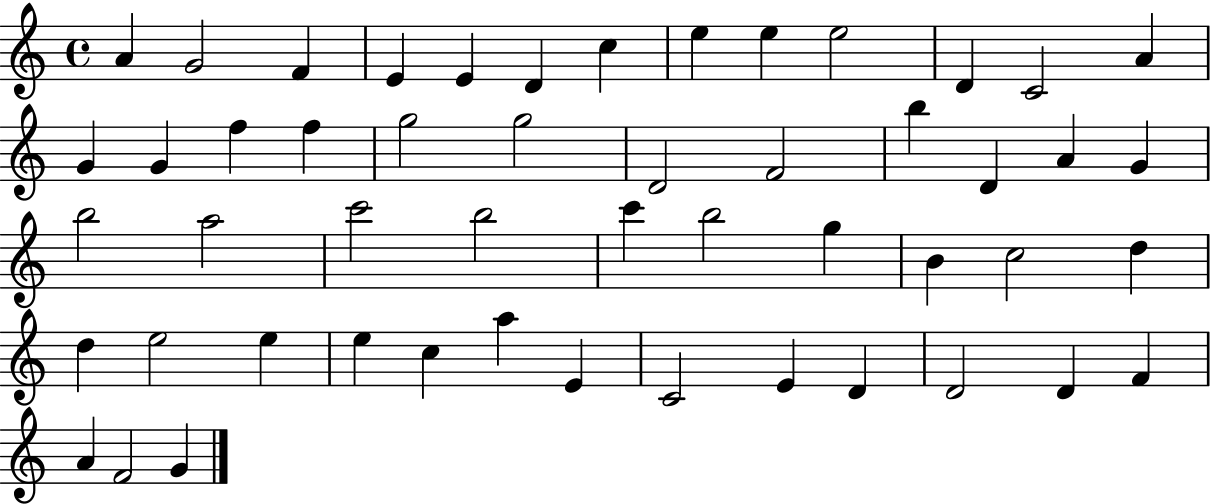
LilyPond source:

{
  \clef treble
  \time 4/4
  \defaultTimeSignature
  \key c \major
  a'4 g'2 f'4 | e'4 e'4 d'4 c''4 | e''4 e''4 e''2 | d'4 c'2 a'4 | \break g'4 g'4 f''4 f''4 | g''2 g''2 | d'2 f'2 | b''4 d'4 a'4 g'4 | \break b''2 a''2 | c'''2 b''2 | c'''4 b''2 g''4 | b'4 c''2 d''4 | \break d''4 e''2 e''4 | e''4 c''4 a''4 e'4 | c'2 e'4 d'4 | d'2 d'4 f'4 | \break a'4 f'2 g'4 | \bar "|."
}